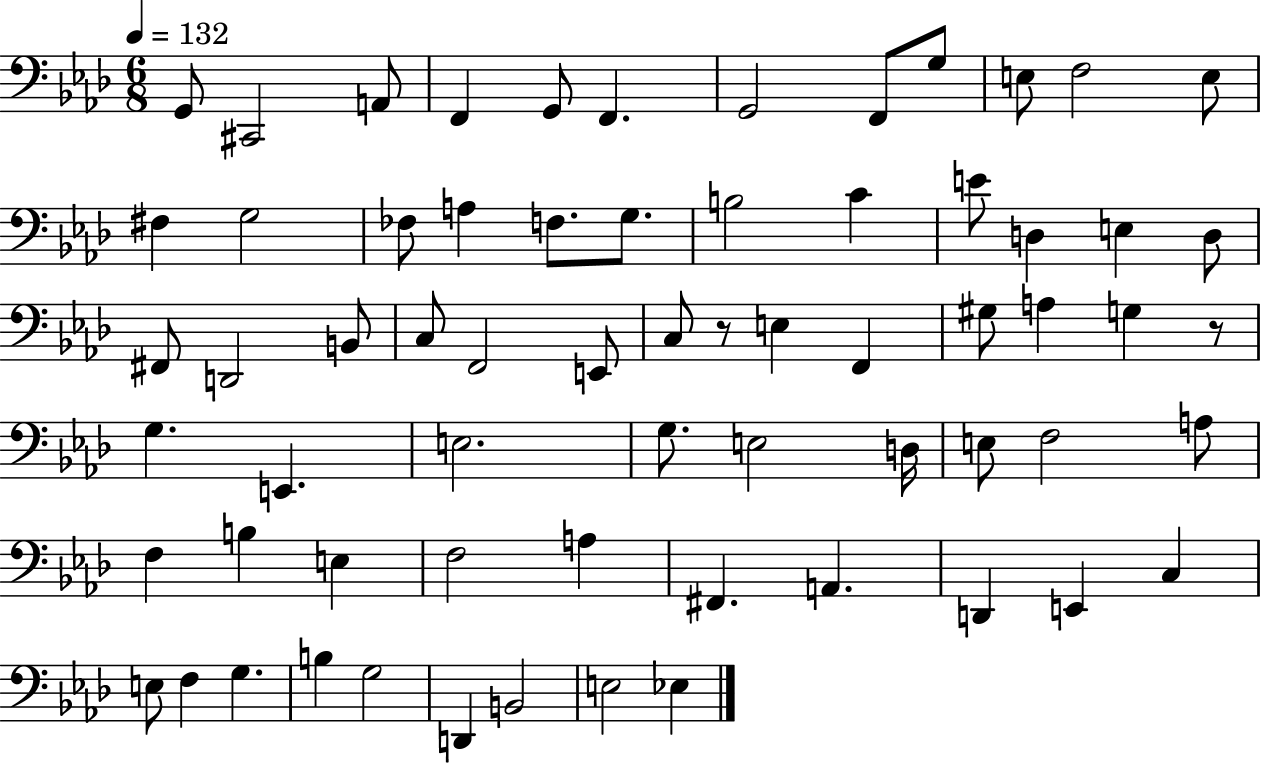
G2/e C#2/h A2/e F2/q G2/e F2/q. G2/h F2/e G3/e E3/e F3/h E3/e F#3/q G3/h Fb3/e A3/q F3/e. G3/e. B3/h C4/q E4/e D3/q E3/q D3/e F#2/e D2/h B2/e C3/e F2/h E2/e C3/e R/e E3/q F2/q G#3/e A3/q G3/q R/e G3/q. E2/q. E3/h. G3/e. E3/h D3/s E3/e F3/h A3/e F3/q B3/q E3/q F3/h A3/q F#2/q. A2/q. D2/q E2/q C3/q E3/e F3/q G3/q. B3/q G3/h D2/q B2/h E3/h Eb3/q